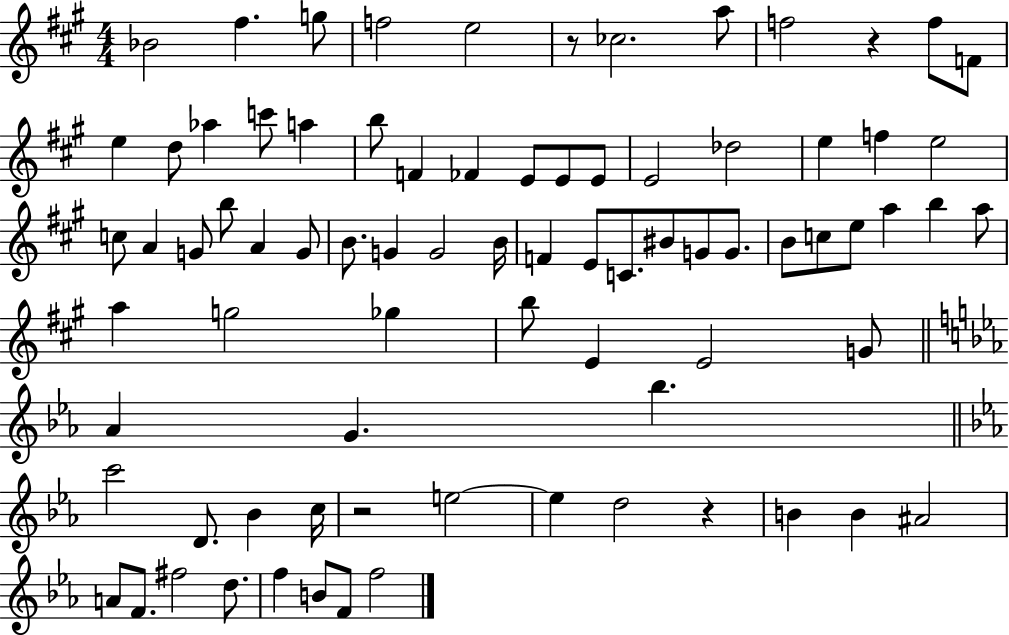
X:1
T:
M:4/4
L:1/8
K:A
_B4 f3 =g | =f4 e4 | z _c6 a | =f4 z2 =f =F |
e2 d _a2 =c' =a2 | b =F2 _F2 E E E | E4 _d4 | e2 =f2 e4 |
=c A2 =G b A2 =G | B3/2 =G2 =G4 B/2 | =F2 E =C3/2 ^B =G =G3/2 | B =c e a2 b2 a |
a2 =g4 _g2 | b E2 E4 =G ||
K:Eb
A2 G3 b3 ||
K:Eb
c'4 D3/2 B2 c/2 | z4 =e4- | =e2 d4 z2 | =B2 =B2 ^A4 |
=A F3/2 ^f4 d3/2 | f2 =B F f4 |]